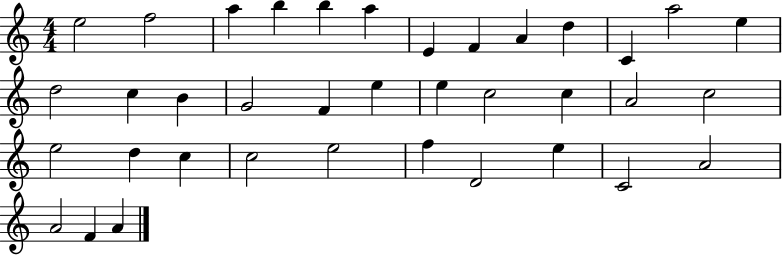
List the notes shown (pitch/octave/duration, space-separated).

E5/h F5/h A5/q B5/q B5/q A5/q E4/q F4/q A4/q D5/q C4/q A5/h E5/q D5/h C5/q B4/q G4/h F4/q E5/q E5/q C5/h C5/q A4/h C5/h E5/h D5/q C5/q C5/h E5/h F5/q D4/h E5/q C4/h A4/h A4/h F4/q A4/q